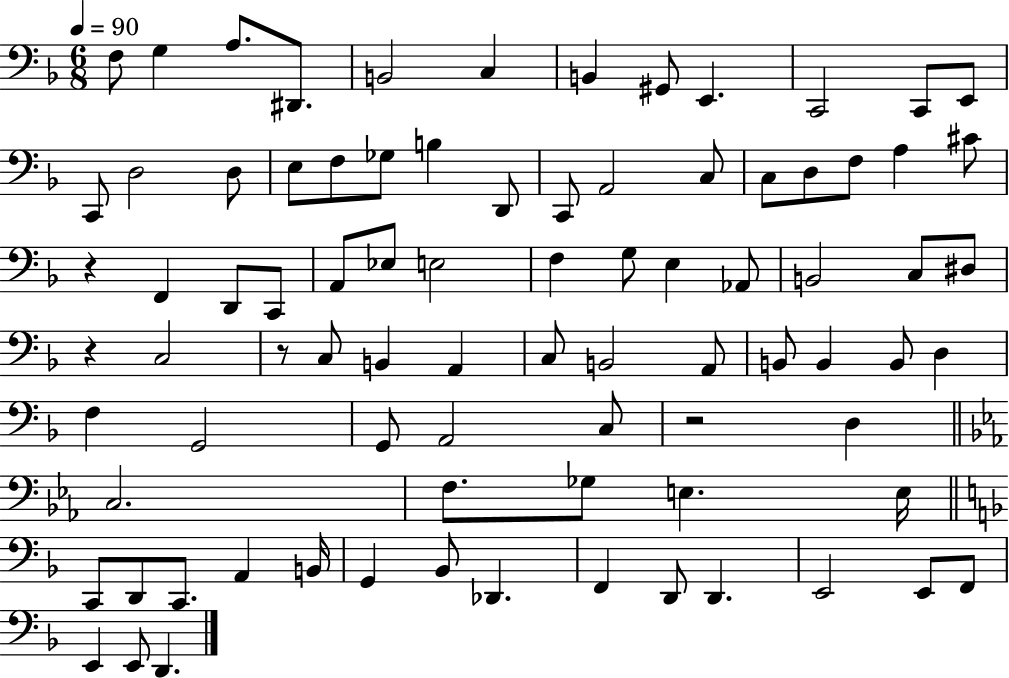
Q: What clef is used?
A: bass